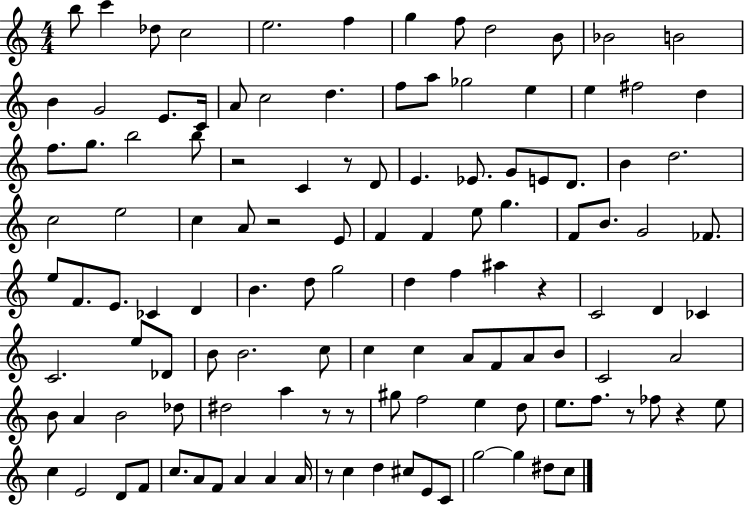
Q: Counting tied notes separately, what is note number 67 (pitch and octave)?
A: C4